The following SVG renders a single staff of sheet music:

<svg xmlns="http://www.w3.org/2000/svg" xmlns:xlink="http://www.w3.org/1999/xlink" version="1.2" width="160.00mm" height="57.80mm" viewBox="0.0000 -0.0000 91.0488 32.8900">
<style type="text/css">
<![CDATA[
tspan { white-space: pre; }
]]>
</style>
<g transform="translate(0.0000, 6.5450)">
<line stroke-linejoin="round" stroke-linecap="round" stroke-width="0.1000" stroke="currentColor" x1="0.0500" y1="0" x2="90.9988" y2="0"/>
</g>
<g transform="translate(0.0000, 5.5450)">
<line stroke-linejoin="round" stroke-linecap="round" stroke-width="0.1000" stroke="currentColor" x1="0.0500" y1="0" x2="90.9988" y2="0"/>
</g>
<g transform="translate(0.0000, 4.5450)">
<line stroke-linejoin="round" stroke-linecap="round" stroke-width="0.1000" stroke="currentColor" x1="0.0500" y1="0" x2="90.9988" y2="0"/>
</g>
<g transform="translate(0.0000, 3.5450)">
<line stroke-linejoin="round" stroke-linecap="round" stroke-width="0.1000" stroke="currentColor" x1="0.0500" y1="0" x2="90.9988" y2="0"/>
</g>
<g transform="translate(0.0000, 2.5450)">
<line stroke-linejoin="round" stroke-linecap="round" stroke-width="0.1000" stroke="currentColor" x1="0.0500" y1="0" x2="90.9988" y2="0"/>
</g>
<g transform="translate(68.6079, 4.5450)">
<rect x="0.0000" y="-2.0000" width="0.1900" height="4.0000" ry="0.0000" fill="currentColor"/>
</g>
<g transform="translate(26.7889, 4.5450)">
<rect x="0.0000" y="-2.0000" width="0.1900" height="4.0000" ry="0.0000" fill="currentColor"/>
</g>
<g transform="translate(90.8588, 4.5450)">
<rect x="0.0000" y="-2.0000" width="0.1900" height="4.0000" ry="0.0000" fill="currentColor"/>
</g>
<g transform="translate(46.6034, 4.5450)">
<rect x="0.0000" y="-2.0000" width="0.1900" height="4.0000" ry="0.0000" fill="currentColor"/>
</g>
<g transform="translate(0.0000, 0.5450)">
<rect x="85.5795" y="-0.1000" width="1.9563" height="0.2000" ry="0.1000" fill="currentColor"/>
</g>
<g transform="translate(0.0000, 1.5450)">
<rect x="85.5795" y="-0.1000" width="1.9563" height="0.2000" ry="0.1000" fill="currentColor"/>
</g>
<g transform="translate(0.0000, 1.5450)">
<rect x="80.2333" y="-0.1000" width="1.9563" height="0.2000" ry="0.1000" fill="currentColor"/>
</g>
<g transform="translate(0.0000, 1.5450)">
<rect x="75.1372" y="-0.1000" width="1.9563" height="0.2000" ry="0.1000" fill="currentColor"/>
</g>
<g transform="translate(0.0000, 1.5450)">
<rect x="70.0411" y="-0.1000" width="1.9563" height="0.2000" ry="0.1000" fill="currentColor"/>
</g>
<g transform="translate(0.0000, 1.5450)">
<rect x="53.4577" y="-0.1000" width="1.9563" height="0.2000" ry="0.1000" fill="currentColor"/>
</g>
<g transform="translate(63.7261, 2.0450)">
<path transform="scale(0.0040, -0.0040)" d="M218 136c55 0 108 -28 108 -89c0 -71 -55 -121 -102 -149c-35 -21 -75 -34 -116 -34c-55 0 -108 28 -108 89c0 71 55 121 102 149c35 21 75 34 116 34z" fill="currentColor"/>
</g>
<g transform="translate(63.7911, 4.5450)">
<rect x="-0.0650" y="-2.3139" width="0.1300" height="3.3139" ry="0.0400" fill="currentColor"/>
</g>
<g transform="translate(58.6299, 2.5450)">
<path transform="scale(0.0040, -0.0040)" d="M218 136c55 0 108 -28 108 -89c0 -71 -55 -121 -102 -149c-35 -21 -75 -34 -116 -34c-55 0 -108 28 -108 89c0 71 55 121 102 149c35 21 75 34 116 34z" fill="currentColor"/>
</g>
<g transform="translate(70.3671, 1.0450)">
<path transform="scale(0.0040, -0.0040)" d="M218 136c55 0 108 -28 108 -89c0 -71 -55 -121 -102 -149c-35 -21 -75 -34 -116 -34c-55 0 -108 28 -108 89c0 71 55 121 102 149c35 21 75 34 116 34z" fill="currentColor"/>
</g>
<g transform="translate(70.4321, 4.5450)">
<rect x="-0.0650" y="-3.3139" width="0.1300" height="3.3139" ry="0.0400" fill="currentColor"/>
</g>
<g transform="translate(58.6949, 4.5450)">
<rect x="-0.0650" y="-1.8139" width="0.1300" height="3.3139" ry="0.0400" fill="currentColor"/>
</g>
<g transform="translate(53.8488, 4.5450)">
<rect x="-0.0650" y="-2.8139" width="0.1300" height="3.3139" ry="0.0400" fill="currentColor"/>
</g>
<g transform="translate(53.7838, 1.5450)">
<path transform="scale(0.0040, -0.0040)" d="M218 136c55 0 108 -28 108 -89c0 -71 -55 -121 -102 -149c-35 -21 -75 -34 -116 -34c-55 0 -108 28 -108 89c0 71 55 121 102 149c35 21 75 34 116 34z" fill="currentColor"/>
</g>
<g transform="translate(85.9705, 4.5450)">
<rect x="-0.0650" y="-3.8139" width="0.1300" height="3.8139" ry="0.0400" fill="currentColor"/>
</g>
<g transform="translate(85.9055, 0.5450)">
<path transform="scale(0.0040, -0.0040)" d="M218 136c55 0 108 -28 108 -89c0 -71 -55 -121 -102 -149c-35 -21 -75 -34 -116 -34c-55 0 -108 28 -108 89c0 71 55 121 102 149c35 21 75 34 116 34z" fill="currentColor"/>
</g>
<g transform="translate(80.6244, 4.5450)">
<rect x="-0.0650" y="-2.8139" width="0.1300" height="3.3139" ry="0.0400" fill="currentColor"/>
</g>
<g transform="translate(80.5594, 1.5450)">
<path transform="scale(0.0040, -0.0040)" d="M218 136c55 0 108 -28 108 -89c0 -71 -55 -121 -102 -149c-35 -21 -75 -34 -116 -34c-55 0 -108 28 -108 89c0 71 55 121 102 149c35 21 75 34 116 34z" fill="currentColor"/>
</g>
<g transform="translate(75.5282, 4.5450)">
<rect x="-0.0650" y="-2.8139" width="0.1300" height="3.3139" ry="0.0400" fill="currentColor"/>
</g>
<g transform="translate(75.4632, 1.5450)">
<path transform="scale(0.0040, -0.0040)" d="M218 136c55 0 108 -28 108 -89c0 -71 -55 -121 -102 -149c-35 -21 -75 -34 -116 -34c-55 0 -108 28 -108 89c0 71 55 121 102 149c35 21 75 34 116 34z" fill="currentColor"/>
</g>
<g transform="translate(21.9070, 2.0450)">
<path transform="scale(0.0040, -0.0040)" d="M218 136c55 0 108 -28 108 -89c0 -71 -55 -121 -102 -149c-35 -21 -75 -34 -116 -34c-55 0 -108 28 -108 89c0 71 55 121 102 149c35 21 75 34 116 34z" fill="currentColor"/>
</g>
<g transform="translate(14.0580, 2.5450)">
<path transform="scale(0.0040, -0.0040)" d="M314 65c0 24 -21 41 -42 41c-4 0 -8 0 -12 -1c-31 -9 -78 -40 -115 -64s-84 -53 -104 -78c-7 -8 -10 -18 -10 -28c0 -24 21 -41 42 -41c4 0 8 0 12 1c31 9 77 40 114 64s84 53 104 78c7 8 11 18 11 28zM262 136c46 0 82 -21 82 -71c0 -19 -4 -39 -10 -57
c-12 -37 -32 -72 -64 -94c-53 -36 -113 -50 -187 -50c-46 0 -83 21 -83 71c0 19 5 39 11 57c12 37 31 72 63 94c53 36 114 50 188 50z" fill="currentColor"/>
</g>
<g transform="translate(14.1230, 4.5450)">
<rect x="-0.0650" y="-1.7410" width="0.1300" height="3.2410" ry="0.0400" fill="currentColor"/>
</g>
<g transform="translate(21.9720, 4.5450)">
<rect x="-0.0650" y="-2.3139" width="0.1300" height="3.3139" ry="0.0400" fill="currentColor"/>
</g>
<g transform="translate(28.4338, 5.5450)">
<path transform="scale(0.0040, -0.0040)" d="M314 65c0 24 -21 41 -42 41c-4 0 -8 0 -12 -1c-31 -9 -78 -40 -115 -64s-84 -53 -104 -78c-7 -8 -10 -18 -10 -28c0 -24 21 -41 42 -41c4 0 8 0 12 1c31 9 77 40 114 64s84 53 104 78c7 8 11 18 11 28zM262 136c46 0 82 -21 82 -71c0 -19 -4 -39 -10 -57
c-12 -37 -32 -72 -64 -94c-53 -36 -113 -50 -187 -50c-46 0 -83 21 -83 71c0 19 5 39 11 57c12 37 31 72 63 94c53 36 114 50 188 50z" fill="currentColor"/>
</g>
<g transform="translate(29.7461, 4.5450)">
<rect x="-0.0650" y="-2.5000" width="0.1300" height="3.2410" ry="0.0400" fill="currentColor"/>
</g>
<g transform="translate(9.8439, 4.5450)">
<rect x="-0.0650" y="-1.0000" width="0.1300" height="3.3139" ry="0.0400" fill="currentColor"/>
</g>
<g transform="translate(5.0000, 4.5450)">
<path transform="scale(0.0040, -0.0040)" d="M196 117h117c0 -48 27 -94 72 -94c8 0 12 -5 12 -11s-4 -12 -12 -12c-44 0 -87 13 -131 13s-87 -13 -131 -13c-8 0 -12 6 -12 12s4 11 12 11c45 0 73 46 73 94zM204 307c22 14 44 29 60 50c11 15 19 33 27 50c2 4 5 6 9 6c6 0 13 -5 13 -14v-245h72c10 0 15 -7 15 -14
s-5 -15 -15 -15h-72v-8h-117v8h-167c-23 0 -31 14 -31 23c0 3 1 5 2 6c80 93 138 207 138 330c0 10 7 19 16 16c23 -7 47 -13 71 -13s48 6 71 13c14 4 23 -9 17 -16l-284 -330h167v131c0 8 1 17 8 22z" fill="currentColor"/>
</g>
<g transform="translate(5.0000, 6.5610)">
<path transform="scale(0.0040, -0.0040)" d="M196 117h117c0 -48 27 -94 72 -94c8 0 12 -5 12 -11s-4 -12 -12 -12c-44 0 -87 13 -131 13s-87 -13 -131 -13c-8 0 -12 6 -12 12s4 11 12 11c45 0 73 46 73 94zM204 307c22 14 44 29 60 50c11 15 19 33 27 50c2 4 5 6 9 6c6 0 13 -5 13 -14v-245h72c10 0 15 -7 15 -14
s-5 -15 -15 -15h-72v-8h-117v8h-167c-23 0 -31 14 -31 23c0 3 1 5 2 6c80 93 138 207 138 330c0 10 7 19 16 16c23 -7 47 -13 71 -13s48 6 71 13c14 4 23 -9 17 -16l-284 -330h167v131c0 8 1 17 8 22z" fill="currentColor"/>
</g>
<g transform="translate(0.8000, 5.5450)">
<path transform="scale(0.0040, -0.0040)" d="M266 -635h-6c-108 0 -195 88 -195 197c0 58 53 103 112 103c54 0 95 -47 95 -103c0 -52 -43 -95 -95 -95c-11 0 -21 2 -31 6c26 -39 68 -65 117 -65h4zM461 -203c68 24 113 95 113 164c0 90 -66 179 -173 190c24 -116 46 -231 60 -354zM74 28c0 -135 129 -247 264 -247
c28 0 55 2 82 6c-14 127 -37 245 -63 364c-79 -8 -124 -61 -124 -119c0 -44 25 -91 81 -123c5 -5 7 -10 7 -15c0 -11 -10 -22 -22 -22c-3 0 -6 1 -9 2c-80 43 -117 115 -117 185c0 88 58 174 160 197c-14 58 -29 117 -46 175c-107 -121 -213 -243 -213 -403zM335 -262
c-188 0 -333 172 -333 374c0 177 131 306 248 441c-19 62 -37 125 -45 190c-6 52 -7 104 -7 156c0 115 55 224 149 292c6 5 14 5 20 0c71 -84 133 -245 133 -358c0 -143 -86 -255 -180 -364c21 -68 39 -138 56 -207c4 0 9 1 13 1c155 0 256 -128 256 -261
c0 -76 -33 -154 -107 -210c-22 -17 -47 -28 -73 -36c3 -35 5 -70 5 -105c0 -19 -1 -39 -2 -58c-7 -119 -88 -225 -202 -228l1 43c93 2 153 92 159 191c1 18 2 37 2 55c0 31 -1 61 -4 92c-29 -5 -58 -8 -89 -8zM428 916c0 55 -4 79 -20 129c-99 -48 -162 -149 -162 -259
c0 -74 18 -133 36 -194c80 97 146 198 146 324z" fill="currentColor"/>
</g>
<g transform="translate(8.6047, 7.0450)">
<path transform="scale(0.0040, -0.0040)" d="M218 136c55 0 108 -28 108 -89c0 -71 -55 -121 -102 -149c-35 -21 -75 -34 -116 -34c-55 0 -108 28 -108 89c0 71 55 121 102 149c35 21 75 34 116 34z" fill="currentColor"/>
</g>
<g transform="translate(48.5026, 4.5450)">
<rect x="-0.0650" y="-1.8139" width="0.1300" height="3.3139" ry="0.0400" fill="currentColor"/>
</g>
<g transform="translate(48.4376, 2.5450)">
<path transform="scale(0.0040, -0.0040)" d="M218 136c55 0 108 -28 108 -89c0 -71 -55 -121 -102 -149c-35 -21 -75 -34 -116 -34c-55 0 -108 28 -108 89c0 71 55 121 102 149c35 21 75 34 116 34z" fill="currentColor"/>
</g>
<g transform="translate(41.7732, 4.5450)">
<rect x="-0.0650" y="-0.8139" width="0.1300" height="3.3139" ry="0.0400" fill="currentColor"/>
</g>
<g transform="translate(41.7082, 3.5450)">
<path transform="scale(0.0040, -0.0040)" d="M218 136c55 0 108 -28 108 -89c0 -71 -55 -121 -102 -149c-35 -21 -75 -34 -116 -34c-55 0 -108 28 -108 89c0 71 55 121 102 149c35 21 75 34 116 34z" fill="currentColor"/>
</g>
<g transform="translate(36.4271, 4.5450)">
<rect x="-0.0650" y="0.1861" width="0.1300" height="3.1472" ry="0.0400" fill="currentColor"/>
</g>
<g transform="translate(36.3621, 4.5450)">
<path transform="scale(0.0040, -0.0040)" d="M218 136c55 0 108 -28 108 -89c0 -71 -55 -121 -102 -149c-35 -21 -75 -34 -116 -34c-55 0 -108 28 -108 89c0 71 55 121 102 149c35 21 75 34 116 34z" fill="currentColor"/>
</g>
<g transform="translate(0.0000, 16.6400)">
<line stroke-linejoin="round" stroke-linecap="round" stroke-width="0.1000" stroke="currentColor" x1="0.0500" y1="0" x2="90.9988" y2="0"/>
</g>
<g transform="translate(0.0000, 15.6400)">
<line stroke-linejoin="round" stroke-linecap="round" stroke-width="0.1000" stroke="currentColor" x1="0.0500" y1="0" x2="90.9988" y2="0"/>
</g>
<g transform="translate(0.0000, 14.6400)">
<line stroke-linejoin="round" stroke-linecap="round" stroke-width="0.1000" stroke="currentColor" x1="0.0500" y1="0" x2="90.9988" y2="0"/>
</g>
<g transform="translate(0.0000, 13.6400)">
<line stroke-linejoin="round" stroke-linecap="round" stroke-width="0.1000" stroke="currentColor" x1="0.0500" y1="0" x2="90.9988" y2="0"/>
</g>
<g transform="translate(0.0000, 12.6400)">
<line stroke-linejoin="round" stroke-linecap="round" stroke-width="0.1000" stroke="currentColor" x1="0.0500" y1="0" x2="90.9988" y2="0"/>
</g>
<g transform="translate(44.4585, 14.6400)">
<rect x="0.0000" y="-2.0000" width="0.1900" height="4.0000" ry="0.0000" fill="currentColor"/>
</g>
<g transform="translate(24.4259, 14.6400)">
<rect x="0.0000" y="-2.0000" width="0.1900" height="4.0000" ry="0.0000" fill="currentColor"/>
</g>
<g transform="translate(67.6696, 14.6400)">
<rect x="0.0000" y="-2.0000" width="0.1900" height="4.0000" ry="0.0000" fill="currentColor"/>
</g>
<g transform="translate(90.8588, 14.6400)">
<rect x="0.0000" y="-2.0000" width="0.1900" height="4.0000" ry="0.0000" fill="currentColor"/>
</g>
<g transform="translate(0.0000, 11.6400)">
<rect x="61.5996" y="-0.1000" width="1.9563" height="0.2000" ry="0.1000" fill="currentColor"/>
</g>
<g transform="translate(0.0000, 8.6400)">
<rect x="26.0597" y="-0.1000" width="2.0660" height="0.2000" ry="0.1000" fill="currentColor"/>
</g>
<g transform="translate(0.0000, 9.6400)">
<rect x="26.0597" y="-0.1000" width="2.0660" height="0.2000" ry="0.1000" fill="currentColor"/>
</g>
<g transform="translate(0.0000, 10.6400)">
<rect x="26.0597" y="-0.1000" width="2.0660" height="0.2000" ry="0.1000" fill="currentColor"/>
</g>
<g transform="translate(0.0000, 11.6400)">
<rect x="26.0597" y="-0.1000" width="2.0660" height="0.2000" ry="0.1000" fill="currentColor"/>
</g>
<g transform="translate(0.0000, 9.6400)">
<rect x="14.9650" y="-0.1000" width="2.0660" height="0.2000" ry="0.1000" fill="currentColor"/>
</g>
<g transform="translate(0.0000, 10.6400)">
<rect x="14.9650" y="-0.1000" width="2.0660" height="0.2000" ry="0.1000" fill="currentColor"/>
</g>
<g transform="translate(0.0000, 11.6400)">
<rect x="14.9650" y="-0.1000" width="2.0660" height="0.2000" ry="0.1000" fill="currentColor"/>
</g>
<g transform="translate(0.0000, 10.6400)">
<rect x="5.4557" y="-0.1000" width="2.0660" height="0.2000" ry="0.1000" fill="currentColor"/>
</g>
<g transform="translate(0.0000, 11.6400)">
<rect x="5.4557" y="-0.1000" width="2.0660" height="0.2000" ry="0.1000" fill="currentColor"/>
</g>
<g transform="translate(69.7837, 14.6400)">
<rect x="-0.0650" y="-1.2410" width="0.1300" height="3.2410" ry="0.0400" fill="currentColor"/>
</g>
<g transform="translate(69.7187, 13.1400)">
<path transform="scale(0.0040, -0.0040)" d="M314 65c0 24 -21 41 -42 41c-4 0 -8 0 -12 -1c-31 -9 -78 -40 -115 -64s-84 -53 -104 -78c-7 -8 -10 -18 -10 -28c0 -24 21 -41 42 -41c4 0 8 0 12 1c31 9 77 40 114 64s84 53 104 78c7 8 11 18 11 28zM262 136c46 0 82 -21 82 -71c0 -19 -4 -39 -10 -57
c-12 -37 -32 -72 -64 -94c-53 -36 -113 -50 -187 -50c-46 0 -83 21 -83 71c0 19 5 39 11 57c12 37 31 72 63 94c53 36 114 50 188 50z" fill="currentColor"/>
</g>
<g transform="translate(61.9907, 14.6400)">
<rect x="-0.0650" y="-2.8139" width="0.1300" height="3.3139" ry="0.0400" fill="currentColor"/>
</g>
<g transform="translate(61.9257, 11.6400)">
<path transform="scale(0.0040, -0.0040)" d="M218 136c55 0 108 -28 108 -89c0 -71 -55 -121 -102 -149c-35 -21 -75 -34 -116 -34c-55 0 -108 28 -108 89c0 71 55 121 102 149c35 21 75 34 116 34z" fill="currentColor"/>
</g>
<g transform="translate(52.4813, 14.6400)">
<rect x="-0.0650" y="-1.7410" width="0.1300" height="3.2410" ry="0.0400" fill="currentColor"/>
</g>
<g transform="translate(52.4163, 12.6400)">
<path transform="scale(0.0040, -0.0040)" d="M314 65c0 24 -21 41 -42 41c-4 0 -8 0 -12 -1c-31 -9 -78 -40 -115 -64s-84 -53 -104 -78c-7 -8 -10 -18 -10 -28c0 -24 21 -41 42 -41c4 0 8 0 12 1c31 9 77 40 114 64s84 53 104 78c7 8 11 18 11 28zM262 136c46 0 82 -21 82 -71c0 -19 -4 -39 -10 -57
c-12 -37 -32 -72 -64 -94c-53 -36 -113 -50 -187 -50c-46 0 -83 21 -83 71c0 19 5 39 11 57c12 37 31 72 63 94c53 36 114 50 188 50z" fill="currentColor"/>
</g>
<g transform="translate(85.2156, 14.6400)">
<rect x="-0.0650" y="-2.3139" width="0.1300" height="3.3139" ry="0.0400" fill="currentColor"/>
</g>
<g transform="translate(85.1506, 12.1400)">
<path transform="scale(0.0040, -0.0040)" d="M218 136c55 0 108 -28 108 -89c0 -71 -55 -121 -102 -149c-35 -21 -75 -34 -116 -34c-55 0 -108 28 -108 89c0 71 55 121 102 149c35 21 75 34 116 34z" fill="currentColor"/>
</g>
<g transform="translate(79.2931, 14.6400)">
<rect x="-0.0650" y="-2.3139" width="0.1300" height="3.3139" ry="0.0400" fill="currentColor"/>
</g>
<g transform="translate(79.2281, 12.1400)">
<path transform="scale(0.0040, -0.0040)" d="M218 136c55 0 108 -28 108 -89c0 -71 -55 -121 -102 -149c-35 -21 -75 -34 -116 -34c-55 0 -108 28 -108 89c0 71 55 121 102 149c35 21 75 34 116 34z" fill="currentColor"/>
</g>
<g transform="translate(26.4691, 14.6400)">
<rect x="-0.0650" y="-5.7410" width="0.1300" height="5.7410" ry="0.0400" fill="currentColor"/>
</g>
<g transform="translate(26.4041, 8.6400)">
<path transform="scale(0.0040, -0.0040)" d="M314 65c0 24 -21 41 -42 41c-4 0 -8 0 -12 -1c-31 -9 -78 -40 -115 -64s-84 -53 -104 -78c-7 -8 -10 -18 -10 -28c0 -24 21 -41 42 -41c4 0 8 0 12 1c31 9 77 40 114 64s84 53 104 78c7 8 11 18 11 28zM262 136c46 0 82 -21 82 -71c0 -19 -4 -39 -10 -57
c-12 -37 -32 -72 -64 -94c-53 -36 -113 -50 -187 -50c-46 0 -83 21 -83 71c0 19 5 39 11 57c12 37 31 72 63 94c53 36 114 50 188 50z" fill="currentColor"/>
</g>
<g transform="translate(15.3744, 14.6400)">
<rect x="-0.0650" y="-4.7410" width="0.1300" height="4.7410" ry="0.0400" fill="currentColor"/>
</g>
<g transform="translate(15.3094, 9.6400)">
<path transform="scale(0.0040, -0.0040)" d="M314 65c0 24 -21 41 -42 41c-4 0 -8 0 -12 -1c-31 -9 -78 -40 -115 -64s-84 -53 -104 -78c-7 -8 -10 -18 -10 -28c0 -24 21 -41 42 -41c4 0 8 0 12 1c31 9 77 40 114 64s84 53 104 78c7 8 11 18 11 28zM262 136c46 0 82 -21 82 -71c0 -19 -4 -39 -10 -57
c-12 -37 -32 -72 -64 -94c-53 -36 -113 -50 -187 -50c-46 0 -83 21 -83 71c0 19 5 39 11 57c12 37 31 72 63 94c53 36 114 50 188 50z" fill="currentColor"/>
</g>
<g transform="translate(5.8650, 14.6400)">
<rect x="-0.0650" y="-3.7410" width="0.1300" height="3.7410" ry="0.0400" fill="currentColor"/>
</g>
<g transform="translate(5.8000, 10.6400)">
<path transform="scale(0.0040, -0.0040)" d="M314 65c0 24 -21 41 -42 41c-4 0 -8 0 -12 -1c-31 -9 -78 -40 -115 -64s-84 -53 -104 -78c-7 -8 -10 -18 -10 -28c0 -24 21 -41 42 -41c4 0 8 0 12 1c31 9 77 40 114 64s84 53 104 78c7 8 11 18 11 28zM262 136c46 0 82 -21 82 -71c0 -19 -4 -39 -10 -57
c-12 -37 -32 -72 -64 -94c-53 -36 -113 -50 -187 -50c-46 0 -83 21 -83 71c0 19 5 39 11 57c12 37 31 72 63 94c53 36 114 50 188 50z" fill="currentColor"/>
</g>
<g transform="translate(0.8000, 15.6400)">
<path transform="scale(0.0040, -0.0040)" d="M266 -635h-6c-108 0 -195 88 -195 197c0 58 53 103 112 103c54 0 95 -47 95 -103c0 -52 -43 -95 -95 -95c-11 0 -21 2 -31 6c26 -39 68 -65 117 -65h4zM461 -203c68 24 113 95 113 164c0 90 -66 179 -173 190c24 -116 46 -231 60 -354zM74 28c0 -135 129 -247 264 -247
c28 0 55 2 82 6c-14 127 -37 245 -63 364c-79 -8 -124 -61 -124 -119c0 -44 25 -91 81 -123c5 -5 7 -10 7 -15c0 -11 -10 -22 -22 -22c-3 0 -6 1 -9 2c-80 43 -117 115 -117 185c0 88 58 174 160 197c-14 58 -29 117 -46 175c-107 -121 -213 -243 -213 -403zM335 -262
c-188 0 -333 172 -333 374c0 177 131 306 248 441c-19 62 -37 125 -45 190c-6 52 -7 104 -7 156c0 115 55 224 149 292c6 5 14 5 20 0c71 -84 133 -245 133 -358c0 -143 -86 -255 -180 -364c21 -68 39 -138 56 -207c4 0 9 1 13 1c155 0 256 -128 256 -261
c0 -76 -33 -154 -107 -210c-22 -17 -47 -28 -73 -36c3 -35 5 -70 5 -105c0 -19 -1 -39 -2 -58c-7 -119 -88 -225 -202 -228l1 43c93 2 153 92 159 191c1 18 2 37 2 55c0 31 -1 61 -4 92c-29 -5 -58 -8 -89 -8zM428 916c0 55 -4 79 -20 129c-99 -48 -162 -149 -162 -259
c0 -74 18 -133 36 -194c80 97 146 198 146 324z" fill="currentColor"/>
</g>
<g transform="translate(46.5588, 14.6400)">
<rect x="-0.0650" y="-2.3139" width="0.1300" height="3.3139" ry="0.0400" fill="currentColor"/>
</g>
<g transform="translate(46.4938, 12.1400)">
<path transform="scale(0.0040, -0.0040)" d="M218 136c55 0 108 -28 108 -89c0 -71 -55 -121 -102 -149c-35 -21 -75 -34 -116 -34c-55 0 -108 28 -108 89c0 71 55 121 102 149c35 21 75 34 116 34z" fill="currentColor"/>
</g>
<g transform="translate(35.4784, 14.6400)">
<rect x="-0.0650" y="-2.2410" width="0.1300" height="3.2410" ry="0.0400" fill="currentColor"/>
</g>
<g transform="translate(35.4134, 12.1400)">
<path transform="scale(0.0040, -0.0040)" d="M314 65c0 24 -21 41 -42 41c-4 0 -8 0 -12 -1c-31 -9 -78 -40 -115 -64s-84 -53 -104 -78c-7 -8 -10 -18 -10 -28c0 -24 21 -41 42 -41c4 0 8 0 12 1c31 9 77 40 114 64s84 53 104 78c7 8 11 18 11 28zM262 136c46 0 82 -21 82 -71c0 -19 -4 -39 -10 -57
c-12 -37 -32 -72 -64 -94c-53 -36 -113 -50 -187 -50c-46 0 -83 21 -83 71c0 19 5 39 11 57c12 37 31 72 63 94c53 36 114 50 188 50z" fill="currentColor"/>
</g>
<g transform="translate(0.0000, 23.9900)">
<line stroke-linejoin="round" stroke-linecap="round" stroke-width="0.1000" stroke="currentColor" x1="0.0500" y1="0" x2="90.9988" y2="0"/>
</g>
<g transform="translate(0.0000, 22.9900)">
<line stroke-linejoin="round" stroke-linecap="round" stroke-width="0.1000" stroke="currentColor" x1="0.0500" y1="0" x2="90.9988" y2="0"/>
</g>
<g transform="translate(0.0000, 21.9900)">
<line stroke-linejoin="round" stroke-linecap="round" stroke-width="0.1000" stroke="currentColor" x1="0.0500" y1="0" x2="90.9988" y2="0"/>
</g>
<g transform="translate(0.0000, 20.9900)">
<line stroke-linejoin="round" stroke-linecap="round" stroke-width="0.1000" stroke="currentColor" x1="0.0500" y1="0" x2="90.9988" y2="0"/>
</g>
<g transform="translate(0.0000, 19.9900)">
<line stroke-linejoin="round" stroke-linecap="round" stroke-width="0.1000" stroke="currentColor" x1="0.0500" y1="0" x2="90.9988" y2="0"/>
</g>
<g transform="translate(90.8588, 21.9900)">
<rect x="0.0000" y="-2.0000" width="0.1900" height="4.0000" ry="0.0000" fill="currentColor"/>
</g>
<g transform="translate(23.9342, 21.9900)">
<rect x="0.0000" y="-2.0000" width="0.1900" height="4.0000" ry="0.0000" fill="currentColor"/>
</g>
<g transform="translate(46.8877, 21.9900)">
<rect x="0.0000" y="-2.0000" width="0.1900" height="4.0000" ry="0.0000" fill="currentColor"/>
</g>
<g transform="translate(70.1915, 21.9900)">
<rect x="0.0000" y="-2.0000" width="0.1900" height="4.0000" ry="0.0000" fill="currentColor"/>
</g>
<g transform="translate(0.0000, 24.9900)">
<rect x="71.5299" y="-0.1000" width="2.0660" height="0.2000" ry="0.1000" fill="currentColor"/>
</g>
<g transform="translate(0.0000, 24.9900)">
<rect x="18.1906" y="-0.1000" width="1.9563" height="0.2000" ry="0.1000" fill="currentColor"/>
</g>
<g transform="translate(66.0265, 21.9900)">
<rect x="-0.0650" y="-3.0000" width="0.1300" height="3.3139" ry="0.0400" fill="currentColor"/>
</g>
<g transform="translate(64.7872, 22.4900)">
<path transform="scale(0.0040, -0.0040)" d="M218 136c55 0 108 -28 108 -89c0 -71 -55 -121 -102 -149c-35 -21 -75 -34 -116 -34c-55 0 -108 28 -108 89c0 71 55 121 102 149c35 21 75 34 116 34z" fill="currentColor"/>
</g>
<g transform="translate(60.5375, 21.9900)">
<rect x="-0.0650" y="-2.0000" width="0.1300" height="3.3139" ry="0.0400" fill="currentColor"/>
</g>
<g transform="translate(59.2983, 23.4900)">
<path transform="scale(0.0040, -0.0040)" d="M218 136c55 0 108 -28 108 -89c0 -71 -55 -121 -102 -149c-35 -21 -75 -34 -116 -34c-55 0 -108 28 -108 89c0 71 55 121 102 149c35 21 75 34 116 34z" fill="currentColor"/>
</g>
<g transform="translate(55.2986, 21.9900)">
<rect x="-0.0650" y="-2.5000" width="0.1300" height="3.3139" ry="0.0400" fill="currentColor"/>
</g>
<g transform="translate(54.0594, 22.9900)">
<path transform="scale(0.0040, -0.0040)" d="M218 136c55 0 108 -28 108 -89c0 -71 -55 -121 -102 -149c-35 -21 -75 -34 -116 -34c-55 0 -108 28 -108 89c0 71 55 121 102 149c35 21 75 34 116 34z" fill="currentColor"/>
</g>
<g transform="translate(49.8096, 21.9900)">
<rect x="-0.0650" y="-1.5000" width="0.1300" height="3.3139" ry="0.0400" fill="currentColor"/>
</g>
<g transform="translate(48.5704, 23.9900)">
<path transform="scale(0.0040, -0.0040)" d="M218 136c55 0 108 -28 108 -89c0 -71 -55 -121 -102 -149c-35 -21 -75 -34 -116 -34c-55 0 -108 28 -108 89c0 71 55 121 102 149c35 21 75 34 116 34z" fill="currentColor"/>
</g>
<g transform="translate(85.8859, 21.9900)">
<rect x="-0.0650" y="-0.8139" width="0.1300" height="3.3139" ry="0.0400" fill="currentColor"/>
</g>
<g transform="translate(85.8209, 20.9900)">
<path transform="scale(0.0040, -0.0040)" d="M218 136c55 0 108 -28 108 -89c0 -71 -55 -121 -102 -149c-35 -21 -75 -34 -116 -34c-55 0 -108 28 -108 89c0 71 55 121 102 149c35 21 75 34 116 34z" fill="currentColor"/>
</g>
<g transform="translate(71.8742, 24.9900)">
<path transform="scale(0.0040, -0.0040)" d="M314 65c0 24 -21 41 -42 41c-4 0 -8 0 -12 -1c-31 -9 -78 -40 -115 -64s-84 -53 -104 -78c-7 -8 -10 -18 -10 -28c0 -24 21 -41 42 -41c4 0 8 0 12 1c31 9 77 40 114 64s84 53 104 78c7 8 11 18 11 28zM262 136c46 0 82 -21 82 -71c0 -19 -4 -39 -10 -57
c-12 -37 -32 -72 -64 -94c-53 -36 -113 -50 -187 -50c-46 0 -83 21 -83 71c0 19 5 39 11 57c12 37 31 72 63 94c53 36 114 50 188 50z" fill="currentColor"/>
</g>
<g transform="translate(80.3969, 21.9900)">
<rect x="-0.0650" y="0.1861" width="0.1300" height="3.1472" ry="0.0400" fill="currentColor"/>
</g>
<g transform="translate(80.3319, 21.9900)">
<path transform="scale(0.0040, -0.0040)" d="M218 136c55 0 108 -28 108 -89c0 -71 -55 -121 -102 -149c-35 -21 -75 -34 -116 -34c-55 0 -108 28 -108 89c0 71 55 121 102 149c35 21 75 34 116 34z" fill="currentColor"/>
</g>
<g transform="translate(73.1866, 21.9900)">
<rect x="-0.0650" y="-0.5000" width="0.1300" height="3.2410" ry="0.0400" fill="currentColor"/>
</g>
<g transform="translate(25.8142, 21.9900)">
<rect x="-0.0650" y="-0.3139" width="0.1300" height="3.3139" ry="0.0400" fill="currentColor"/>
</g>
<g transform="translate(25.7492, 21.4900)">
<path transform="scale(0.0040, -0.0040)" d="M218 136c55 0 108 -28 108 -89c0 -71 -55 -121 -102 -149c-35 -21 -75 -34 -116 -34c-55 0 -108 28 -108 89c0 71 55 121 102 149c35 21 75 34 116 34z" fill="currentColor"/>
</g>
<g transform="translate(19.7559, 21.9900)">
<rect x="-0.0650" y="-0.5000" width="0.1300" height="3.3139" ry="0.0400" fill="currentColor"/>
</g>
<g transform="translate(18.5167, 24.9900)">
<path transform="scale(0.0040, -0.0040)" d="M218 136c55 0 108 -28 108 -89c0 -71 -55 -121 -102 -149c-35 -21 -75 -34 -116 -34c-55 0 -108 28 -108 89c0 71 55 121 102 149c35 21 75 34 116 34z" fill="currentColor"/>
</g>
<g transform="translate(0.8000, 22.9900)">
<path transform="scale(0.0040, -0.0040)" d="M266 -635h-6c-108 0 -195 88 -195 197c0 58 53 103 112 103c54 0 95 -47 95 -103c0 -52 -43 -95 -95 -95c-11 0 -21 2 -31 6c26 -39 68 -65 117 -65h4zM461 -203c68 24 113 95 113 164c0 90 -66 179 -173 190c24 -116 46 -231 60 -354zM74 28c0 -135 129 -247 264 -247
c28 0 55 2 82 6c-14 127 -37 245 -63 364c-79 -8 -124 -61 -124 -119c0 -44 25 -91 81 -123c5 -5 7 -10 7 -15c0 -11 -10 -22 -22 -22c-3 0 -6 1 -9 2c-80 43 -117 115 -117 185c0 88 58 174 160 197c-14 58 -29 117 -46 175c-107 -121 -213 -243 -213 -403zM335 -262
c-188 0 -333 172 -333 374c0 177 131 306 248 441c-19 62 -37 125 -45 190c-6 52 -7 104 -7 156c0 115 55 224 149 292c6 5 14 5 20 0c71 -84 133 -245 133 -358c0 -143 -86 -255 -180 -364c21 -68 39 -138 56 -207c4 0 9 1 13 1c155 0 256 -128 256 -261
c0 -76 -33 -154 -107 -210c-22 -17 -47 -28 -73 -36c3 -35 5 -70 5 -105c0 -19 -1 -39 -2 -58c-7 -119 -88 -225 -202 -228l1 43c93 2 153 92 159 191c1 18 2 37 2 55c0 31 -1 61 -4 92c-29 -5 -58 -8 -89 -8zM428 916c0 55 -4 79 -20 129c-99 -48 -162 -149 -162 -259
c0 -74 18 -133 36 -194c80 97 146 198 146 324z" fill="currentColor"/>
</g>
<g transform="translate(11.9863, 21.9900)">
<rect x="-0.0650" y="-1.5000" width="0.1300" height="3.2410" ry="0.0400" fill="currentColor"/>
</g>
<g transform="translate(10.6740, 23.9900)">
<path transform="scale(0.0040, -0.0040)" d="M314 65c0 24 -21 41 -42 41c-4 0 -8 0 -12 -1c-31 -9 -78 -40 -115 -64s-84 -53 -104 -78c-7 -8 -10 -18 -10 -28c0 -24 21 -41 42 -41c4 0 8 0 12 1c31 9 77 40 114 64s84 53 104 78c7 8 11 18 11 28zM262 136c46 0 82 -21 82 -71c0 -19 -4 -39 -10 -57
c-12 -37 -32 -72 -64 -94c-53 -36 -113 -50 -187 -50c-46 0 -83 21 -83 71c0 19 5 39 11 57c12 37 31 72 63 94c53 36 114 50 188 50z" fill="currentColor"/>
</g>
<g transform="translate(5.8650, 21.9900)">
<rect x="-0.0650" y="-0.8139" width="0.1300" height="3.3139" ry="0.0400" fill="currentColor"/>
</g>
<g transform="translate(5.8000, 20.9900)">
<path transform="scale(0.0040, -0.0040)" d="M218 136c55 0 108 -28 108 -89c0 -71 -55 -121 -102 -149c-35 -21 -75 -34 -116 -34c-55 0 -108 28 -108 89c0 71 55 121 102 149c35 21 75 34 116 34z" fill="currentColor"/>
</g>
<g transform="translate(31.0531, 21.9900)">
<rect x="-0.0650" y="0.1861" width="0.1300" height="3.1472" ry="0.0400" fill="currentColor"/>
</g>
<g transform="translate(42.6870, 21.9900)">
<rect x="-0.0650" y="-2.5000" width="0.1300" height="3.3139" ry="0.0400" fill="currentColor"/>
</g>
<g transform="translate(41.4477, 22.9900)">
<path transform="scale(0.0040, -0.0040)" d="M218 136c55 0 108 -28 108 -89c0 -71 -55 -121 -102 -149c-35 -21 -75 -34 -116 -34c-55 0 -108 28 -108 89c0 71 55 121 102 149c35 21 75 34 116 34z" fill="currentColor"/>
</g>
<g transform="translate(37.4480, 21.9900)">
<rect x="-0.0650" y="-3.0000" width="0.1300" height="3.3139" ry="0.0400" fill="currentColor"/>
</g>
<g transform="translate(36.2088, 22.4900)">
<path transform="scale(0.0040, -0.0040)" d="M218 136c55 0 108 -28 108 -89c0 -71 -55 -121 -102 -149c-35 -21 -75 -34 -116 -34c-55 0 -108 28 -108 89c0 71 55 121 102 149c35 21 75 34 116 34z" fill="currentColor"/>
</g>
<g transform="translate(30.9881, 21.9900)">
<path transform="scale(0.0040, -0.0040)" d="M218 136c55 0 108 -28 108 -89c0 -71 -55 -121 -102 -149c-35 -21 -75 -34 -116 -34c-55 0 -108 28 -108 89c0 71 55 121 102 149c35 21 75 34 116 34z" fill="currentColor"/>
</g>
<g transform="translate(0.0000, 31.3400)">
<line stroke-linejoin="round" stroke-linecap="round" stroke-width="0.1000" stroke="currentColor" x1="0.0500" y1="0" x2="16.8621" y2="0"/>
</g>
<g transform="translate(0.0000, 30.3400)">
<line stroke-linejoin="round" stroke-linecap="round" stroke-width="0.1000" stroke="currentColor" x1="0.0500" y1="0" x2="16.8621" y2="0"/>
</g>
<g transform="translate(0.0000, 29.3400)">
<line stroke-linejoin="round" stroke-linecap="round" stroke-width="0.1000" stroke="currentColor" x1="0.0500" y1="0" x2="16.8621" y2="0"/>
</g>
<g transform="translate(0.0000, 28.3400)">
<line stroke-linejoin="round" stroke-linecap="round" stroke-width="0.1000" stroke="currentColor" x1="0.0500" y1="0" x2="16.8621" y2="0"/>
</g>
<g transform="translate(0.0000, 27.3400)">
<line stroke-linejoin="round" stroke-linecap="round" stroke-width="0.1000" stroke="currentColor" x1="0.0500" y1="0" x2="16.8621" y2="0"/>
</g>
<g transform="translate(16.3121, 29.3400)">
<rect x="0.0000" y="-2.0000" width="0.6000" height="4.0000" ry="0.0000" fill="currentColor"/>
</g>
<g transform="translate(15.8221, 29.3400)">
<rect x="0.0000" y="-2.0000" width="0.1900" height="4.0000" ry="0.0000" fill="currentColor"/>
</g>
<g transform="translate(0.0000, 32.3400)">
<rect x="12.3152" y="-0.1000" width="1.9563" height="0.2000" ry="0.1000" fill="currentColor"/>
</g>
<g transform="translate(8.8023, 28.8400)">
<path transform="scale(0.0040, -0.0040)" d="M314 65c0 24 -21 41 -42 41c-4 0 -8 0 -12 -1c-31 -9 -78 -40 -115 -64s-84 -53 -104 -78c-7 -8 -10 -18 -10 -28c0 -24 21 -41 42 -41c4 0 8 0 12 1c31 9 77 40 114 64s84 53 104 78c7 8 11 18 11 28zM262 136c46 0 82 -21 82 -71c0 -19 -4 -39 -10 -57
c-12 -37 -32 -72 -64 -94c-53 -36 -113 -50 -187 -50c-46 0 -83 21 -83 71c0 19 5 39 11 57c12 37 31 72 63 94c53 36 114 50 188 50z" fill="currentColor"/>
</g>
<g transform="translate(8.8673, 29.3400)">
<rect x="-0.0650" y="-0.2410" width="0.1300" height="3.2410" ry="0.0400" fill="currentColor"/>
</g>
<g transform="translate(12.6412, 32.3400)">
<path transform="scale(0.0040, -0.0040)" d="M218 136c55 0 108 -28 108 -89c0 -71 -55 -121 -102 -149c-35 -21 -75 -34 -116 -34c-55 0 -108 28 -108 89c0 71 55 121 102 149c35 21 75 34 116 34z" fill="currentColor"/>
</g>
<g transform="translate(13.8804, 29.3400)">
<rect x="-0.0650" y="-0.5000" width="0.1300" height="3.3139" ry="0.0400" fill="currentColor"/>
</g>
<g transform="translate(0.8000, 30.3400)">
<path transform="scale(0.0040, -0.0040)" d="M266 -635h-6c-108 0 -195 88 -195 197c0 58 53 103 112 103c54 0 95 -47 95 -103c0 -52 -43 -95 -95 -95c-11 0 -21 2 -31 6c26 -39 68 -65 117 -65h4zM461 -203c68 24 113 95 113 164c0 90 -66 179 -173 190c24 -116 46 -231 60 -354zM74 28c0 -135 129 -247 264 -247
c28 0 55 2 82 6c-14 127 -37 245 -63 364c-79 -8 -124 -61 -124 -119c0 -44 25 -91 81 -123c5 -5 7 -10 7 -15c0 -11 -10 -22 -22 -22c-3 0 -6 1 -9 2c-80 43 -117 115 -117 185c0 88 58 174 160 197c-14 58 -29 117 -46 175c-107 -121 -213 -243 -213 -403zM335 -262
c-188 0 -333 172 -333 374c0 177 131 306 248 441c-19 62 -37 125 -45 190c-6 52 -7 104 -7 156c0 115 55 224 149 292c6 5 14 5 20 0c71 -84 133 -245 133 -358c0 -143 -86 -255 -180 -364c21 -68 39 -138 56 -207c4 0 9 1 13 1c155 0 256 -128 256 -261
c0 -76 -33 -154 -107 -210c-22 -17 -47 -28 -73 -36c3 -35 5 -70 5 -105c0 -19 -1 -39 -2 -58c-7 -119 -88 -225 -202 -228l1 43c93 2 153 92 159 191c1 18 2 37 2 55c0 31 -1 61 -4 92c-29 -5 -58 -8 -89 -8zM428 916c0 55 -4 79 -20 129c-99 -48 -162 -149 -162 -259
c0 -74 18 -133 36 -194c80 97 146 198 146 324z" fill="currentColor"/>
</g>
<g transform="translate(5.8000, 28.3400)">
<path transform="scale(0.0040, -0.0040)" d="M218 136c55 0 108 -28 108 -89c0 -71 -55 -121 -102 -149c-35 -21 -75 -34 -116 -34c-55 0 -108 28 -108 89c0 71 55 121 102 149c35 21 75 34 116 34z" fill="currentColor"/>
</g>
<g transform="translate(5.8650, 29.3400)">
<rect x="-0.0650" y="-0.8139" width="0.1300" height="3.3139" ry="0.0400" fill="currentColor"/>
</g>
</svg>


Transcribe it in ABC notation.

X:1
T:
M:4/4
L:1/8
K:C
D2 f4 g2 | G4 B2 d2 | f2 a2 f2 g2 | b2 a2 a2 c'2 |
c'4 e'4 | g'4 g4 | g2 f4 a2 | e4 g2 g2 |
d2 E4 C2 | c2 B2 A2 G2 | E2 G2 F2 A2 | C4 B2 d2 |
d2 c4 C2 |]